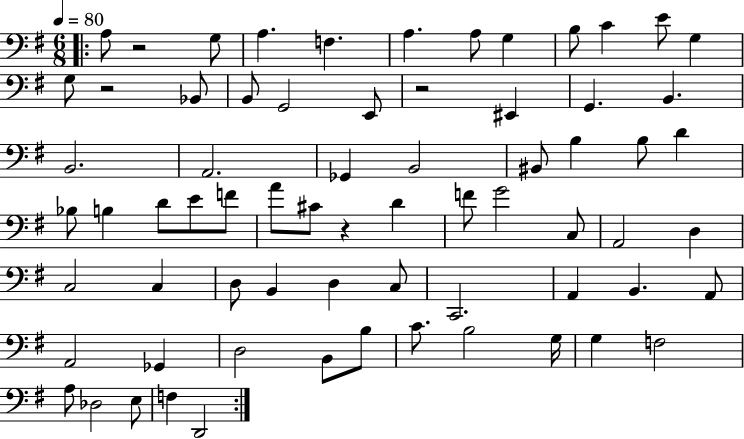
{
  \clef bass
  \numericTimeSignature
  \time 6/8
  \key g \major
  \tempo 4 = 80
  \repeat volta 2 { \bar ".|:" a8 r2 g8 | a4. f4. | a4. a8 g4 | b8 c'4 e'8 g4 | \break g8 r2 bes,8 | b,8 g,2 e,8 | r2 eis,4 | g,4. b,4. | \break b,2. | a,2. | ges,4 b,2 | bis,8 b4 b8 d'4 | \break bes8 b4 d'8 e'8 f'8 | a'8 cis'8 r4 d'4 | f'8 g'2 c8 | a,2 d4 | \break c2 c4 | d8 b,4 d4 c8 | c,2. | a,4 b,4. a,8 | \break a,2 ges,4 | d2 b,8 b8 | c'8. b2 g16 | g4 f2 | \break a8 des2 e8 | f4 d,2 | }
}